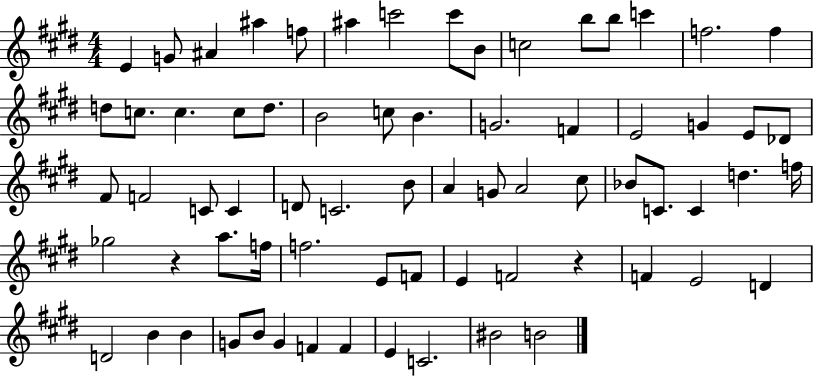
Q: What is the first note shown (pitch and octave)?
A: E4